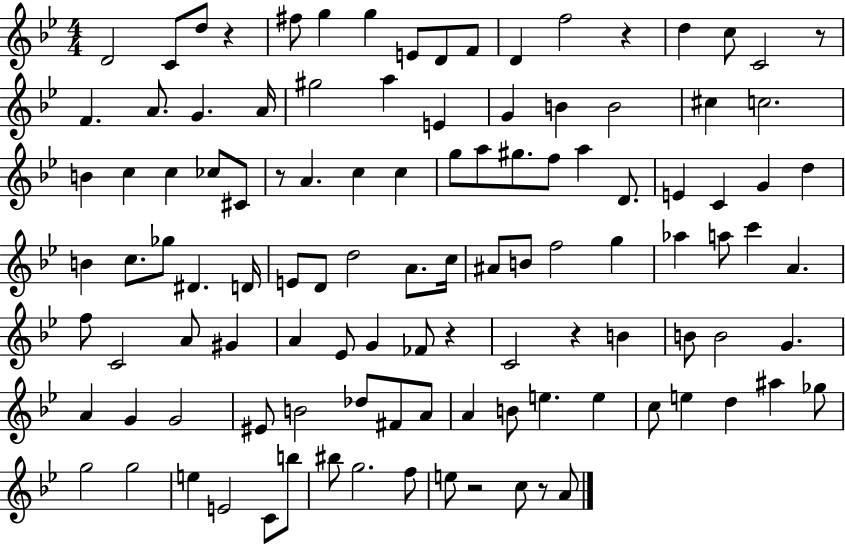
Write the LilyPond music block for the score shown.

{
  \clef treble
  \numericTimeSignature
  \time 4/4
  \key bes \major
  d'2 c'8 d''8 r4 | fis''8 g''4 g''4 e'8 d'8 f'8 | d'4 f''2 r4 | d''4 c''8 c'2 r8 | \break f'4. a'8. g'4. a'16 | gis''2 a''4 e'4 | g'4 b'4 b'2 | cis''4 c''2. | \break b'4 c''4 c''4 ces''8 cis'8 | r8 a'4. c''4 c''4 | g''8 a''8 gis''8. f''8 a''4 d'8. | e'4 c'4 g'4 d''4 | \break b'4 c''8. ges''8 dis'4. d'16 | e'8 d'8 d''2 a'8. c''16 | ais'8 b'8 f''2 g''4 | aes''4 a''8 c'''4 a'4. | \break f''8 c'2 a'8 gis'4 | a'4 ees'8 g'4 fes'8 r4 | c'2 r4 b'4 | b'8 b'2 g'4. | \break a'4 g'4 g'2 | eis'8 b'2 des''8 fis'8 a'8 | a'4 b'8 e''4. e''4 | c''8 e''4 d''4 ais''4 ges''8 | \break g''2 g''2 | e''4 e'2 c'8 b''8 | bis''8 g''2. f''8 | e''8 r2 c''8 r8 a'8 | \break \bar "|."
}